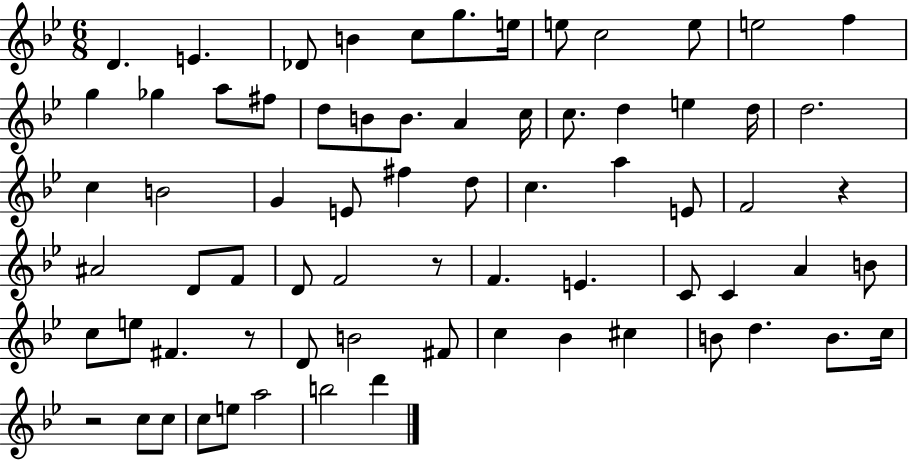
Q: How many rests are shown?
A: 4